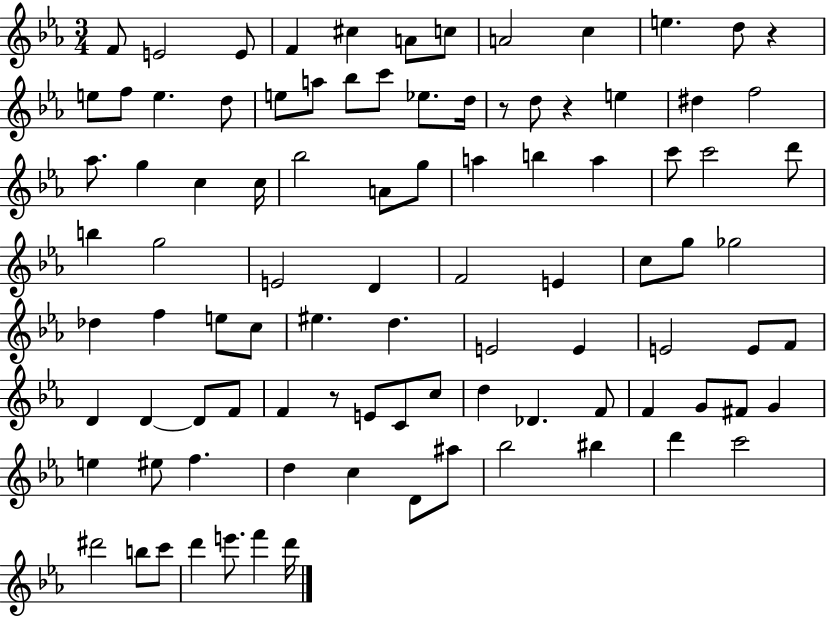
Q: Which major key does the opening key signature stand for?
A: Eb major